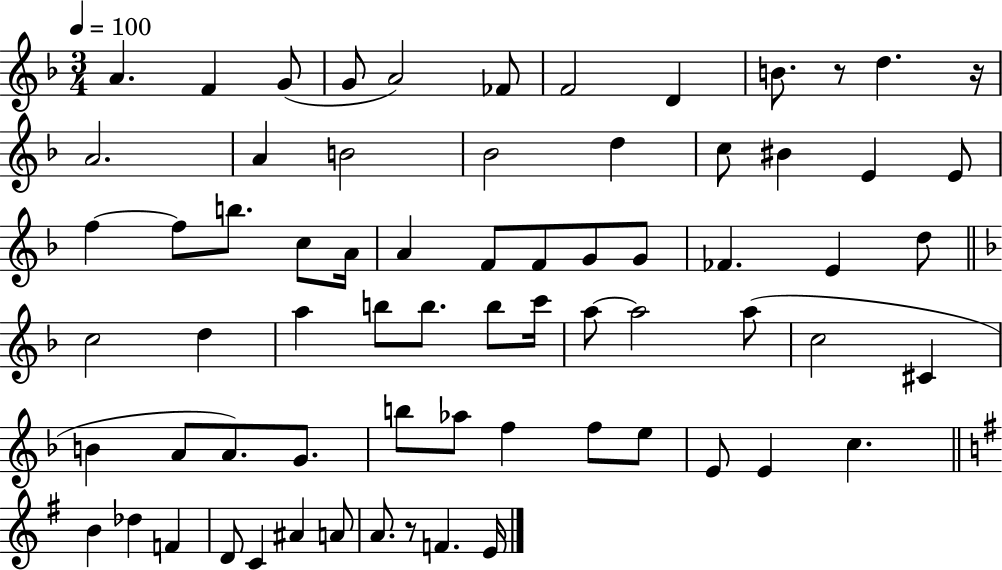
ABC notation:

X:1
T:
M:3/4
L:1/8
Q:1/4=100
K:F
A3 F2 (G | G A4) _F | F4 D2 | =B3/2 z d3 z/2 |
A6 | A2 =B4 | B4 d2 | c ^B2 E2 E |
f2- f =b3/2 c A/2 | A2 F F G G | _F3 E2 d ||
K:Dm
c4 d2 | a2 =b =b3/2 =b c'/2 | a- a4 (a | c4 ^C2 |
=B2 A A3/2) G3/2 | =b _a f2 f e | E E2 c3 ||
K:G
B2 _d2 =F2 | D C2 ^A2 =A | A3/2 z =F3 E/2 |]